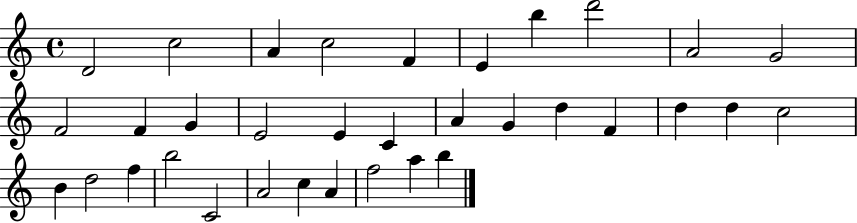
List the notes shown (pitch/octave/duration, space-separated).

D4/h C5/h A4/q C5/h F4/q E4/q B5/q D6/h A4/h G4/h F4/h F4/q G4/q E4/h E4/q C4/q A4/q G4/q D5/q F4/q D5/q D5/q C5/h B4/q D5/h F5/q B5/h C4/h A4/h C5/q A4/q F5/h A5/q B5/q